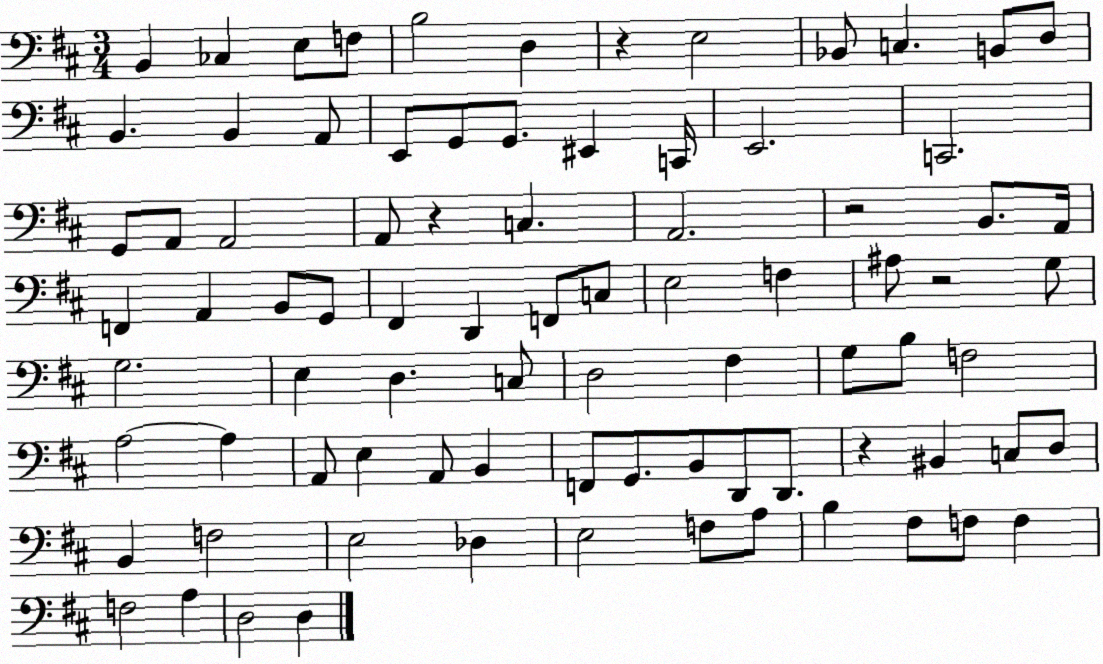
X:1
T:
M:3/4
L:1/8
K:D clef=bass
B,,2 _C,2 E, =F, | B,4 D,2 | z2 E,4 | _B,, =C,3 =B,, D, |
B,,3 B,,2 A,, | E,, G,, G,,3/2 ^E,,2 =C,,/2 | E,,6 | =C,,6 |
G,, A,, A,,4 | A,, z2 =C,3 | A,,6 | z4 B,,3/2 A,,/2 |
=F,,2 A,,2 B,, G,, | F,,2 D,,2 =F,, =C, | E,4 =F,2 | ^A, z4 G, |
G,6 | E,2 D,3 =C, | D,4 F,2 | G, B, =F,4 |
A,4- A,2 | A,, E,2 A,, B,,2 | =F,, G,,3/2 B,, D,, D,,3/2 | z2 ^B,,2 =C, D, |
B,,2 =F,4 | E,4 _D,2 | E,4 =F, A, | B,2 F, =F, =F,2 |
=F,4 A,2 | D,4 D,2 |]